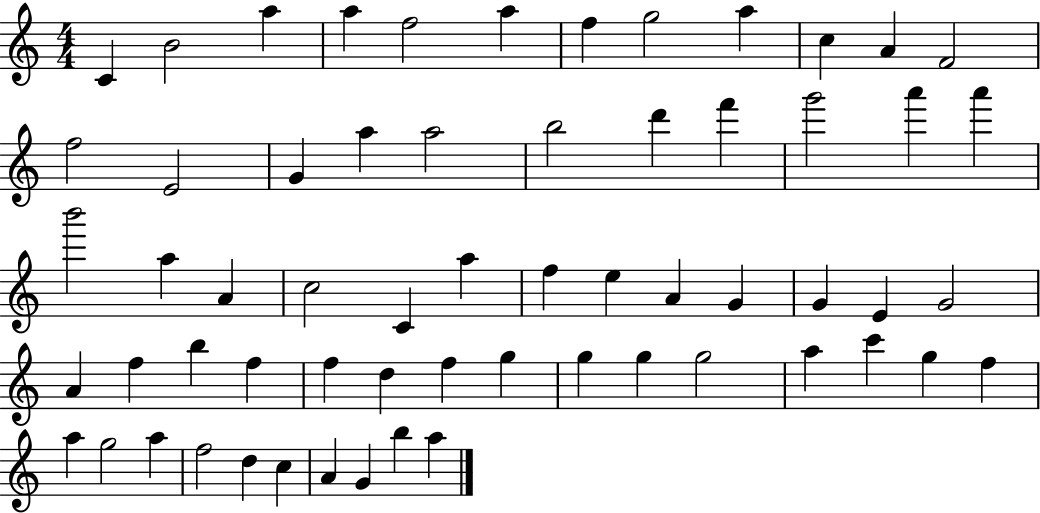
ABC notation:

X:1
T:
M:4/4
L:1/8
K:C
C2 B4 a2 | a2 f4 a2 | f2 g4 a2 | c2 A2 F4 |
f4 E4 | G2 a2 a4 | b4 d'2 f'2 | g'4 a'2 a'2 |
b'4 a2 A2 | c4 C2 a2 | f2 e2 A2 G2 | G2 E2 G4 |
A2 f2 b2 f2 | f2 d2 f2 g2 | g2 g2 g4 | a2 c'2 g2 f2 |
a2 g4 a2 | f4 d2 c2 | A2 G2 b2 a2 |]